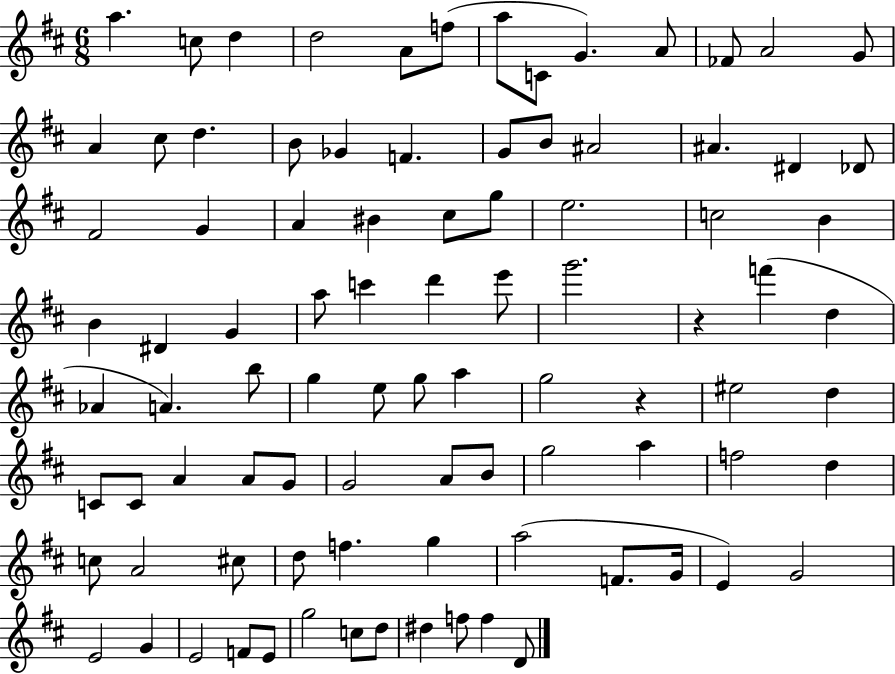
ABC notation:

X:1
T:
M:6/8
L:1/8
K:D
a3 =c d2 | d4 A (=f | a =C G3) A | _F A4 G |
A2 c d3 | B _G2 =F3 | G B ^A4 | ^A3 ^D2 _D |
F4 G2 | A2 ^B2 c g | e6 | =c4 B2 |
B2 ^D2 G2 | a =c'2 d'2 e' | g'6 | z2 (=f'2 d2 |
_A2 =A3) b | g2 e g a2 | g4 z2 | ^e4 d2 |
=C =C A2 A G | G4 A B | g4 a2 | =f4 d2 |
=c A4 ^c | d =f3 g2 | (a4 =F3/2 G/2 | E2) G4 |
E4 G2 | E4 =F E | g4 =c d | ^d2 =f =f2 =D |]